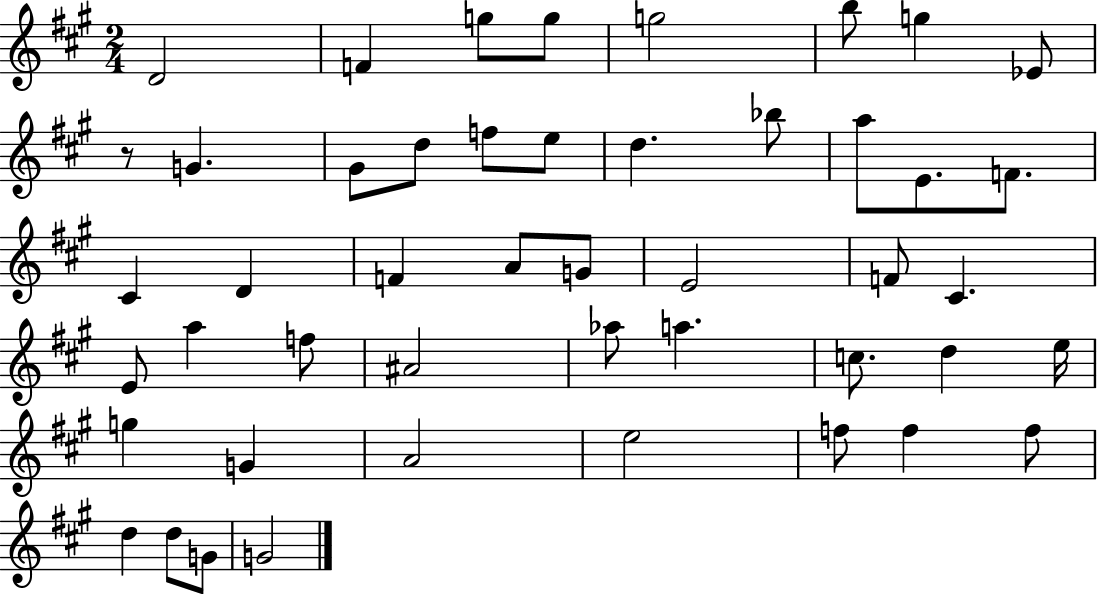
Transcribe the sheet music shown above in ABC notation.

X:1
T:
M:2/4
L:1/8
K:A
D4 | =F2 =g =g | =g4 | b =g2 _E |
z =G3 | G d =f e | d3 _b | a E3/2 =F3/2 |
C2 D2 | =F2 A =G | E4 | =F C3 |
E a2 =f | ^A4 | _a =a3 | =c3/2 d2 e/2 |
=g2 =G2 | A4 | e4 | =f =f2 =f |
d2 d =G | =G4 |]